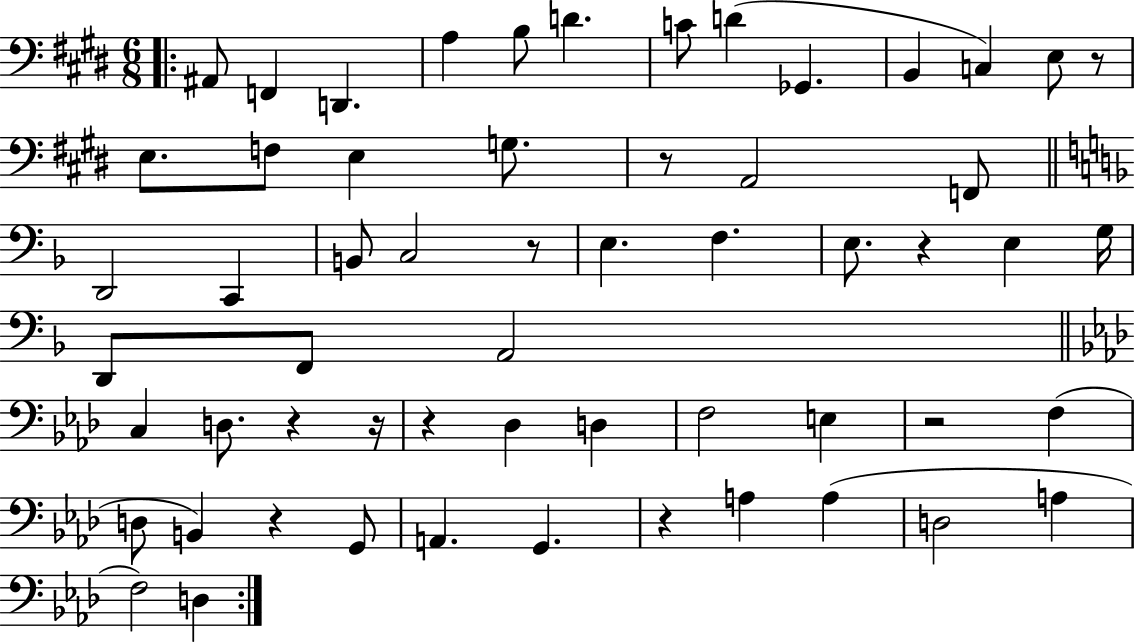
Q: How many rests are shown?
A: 10